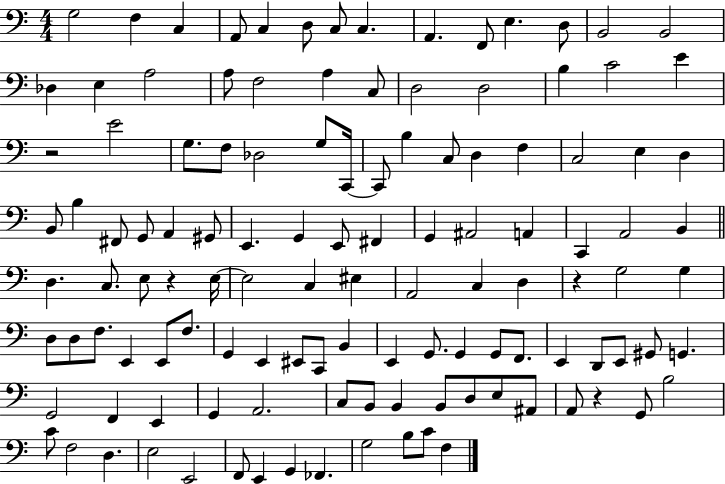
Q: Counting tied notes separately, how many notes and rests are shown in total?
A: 121